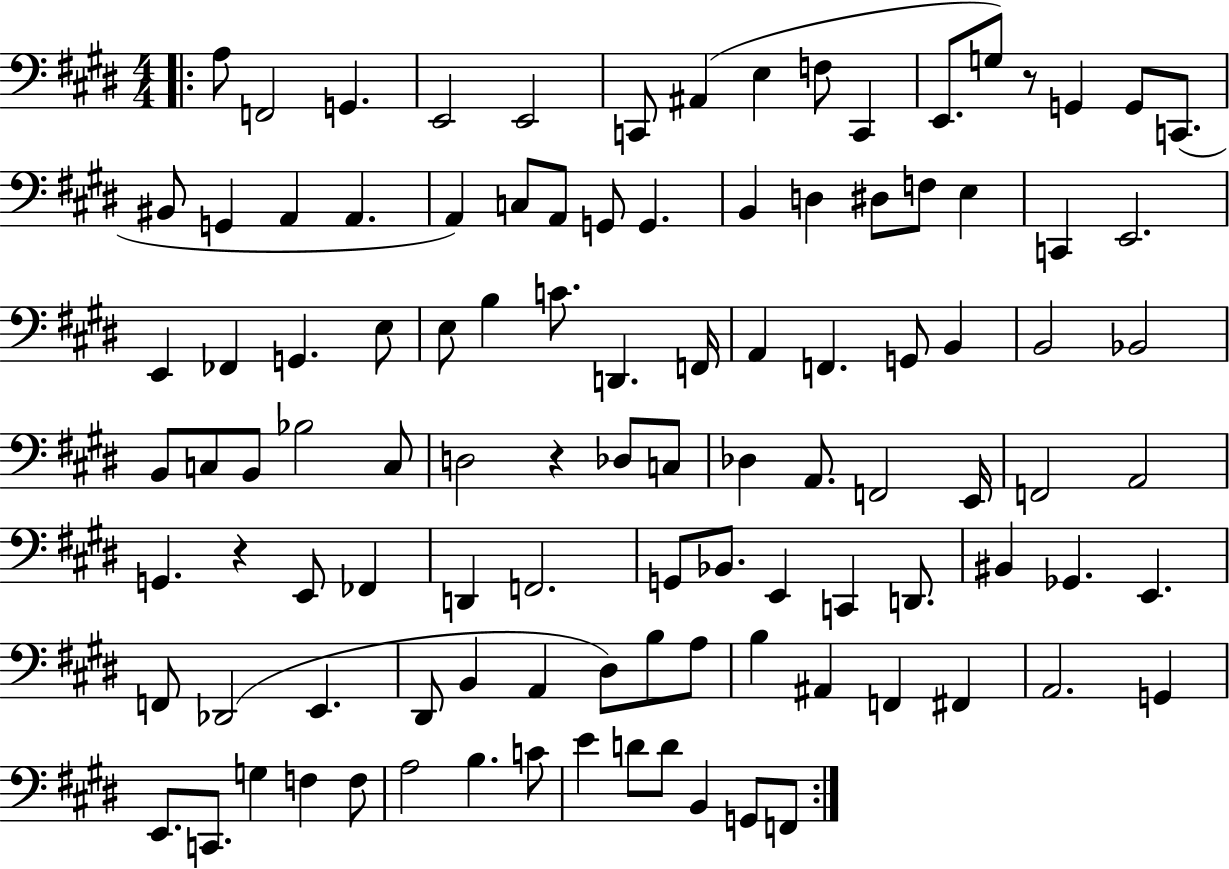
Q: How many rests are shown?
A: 3